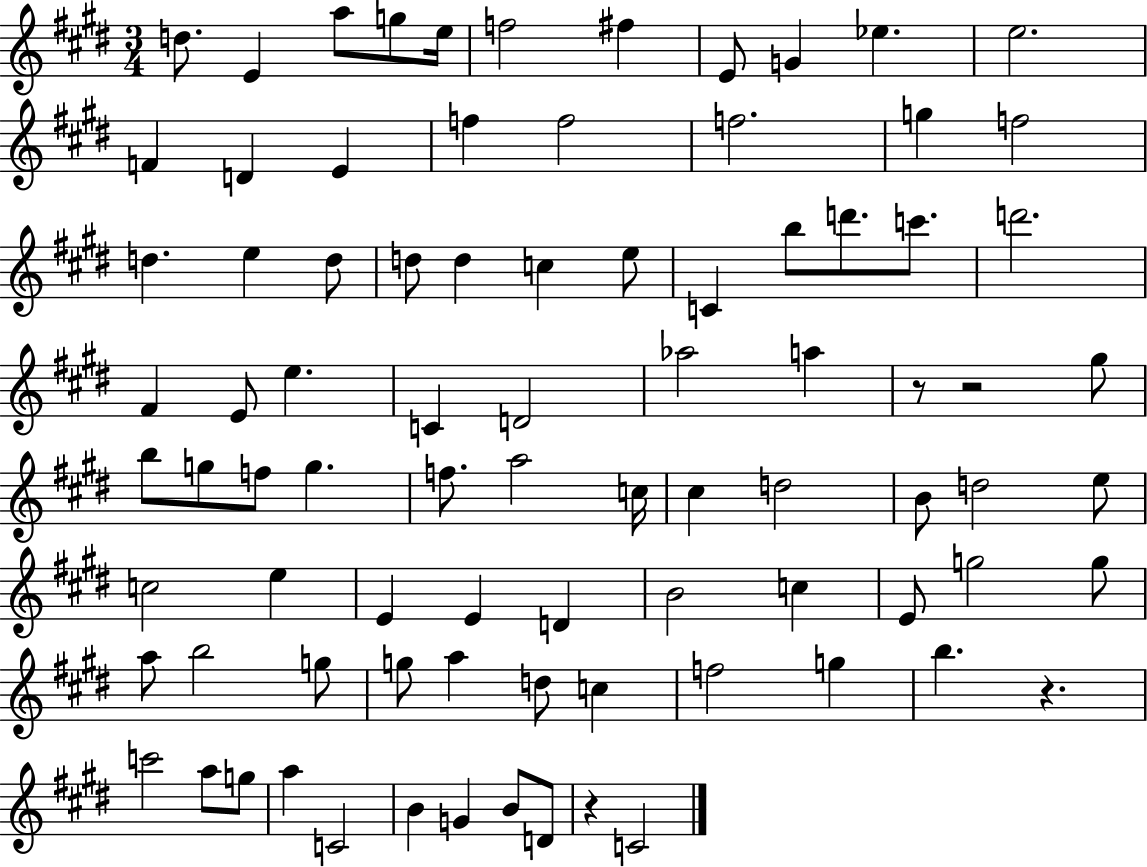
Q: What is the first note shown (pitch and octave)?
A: D5